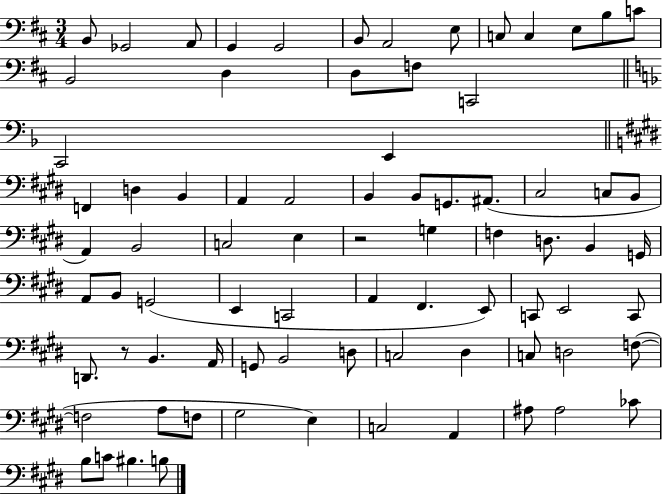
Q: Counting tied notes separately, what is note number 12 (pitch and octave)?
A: B3